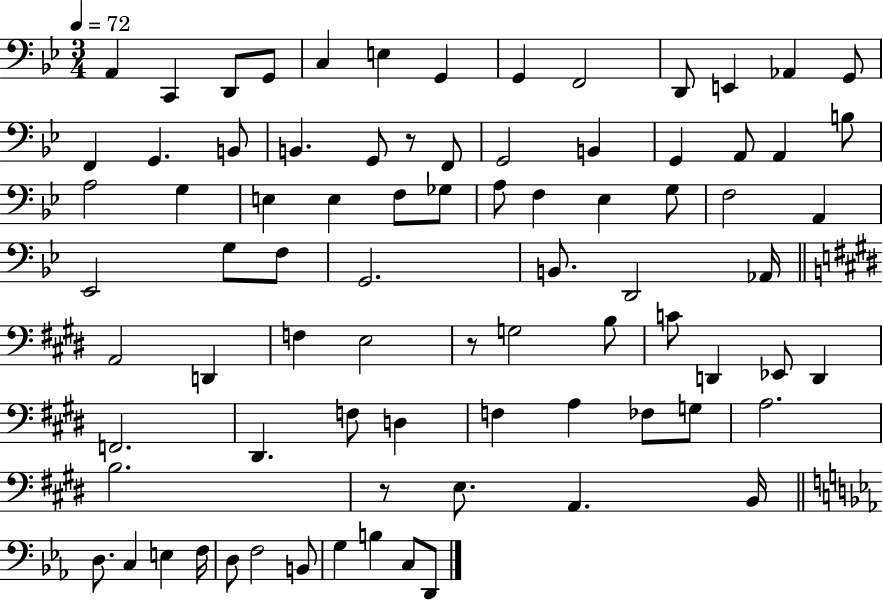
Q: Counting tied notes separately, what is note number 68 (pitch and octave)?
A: D3